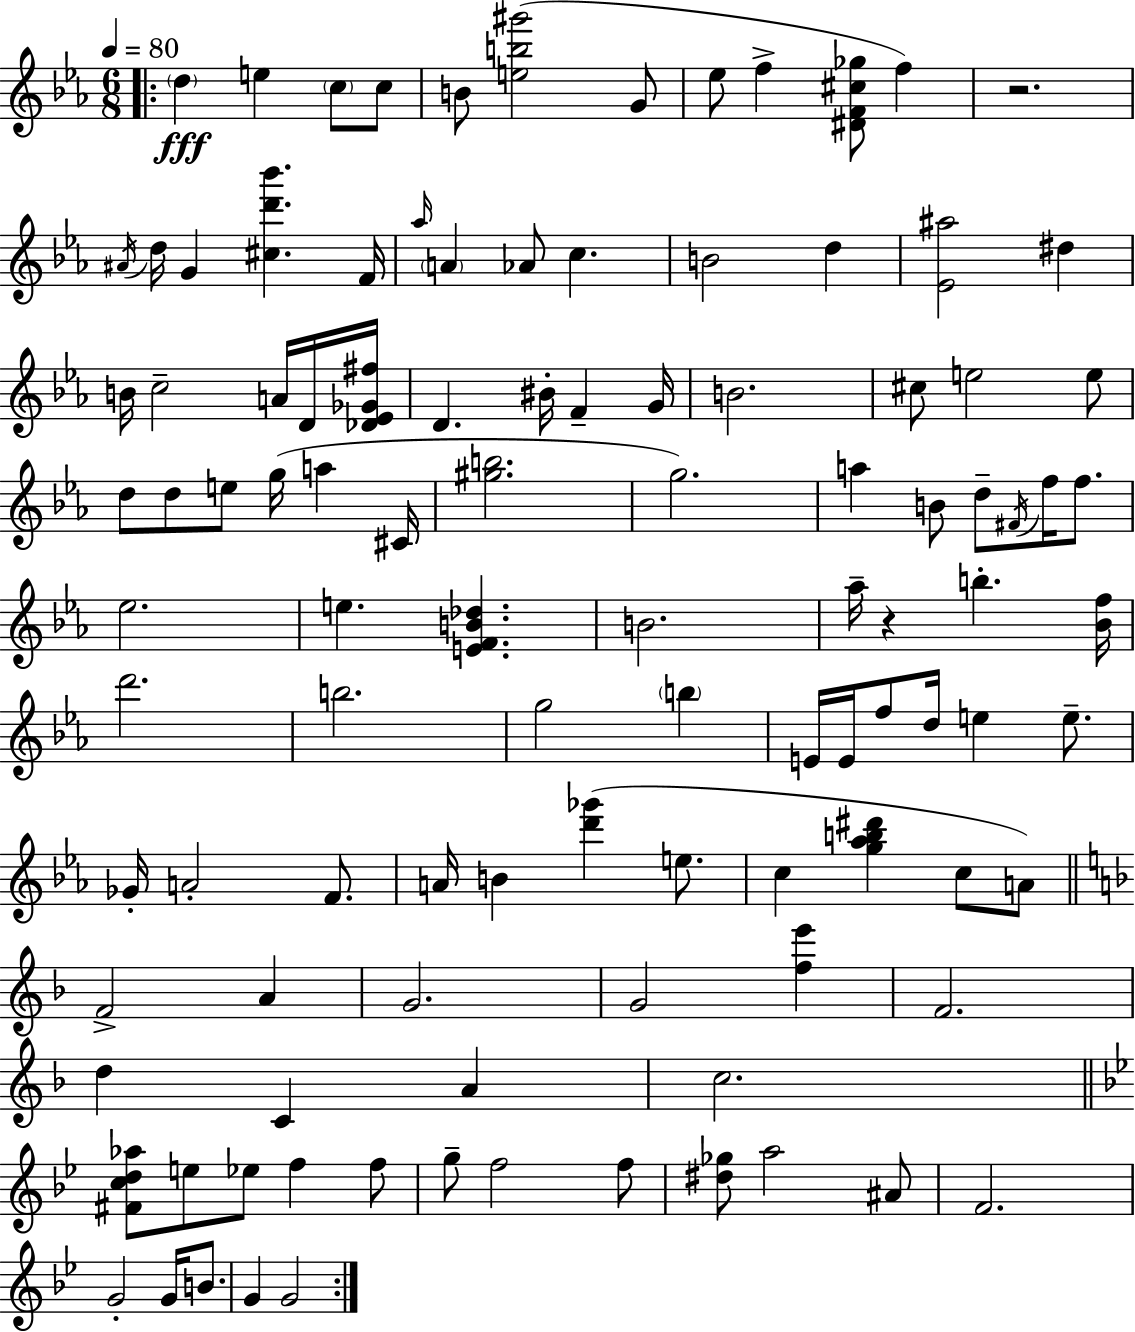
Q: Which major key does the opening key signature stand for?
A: Eb major